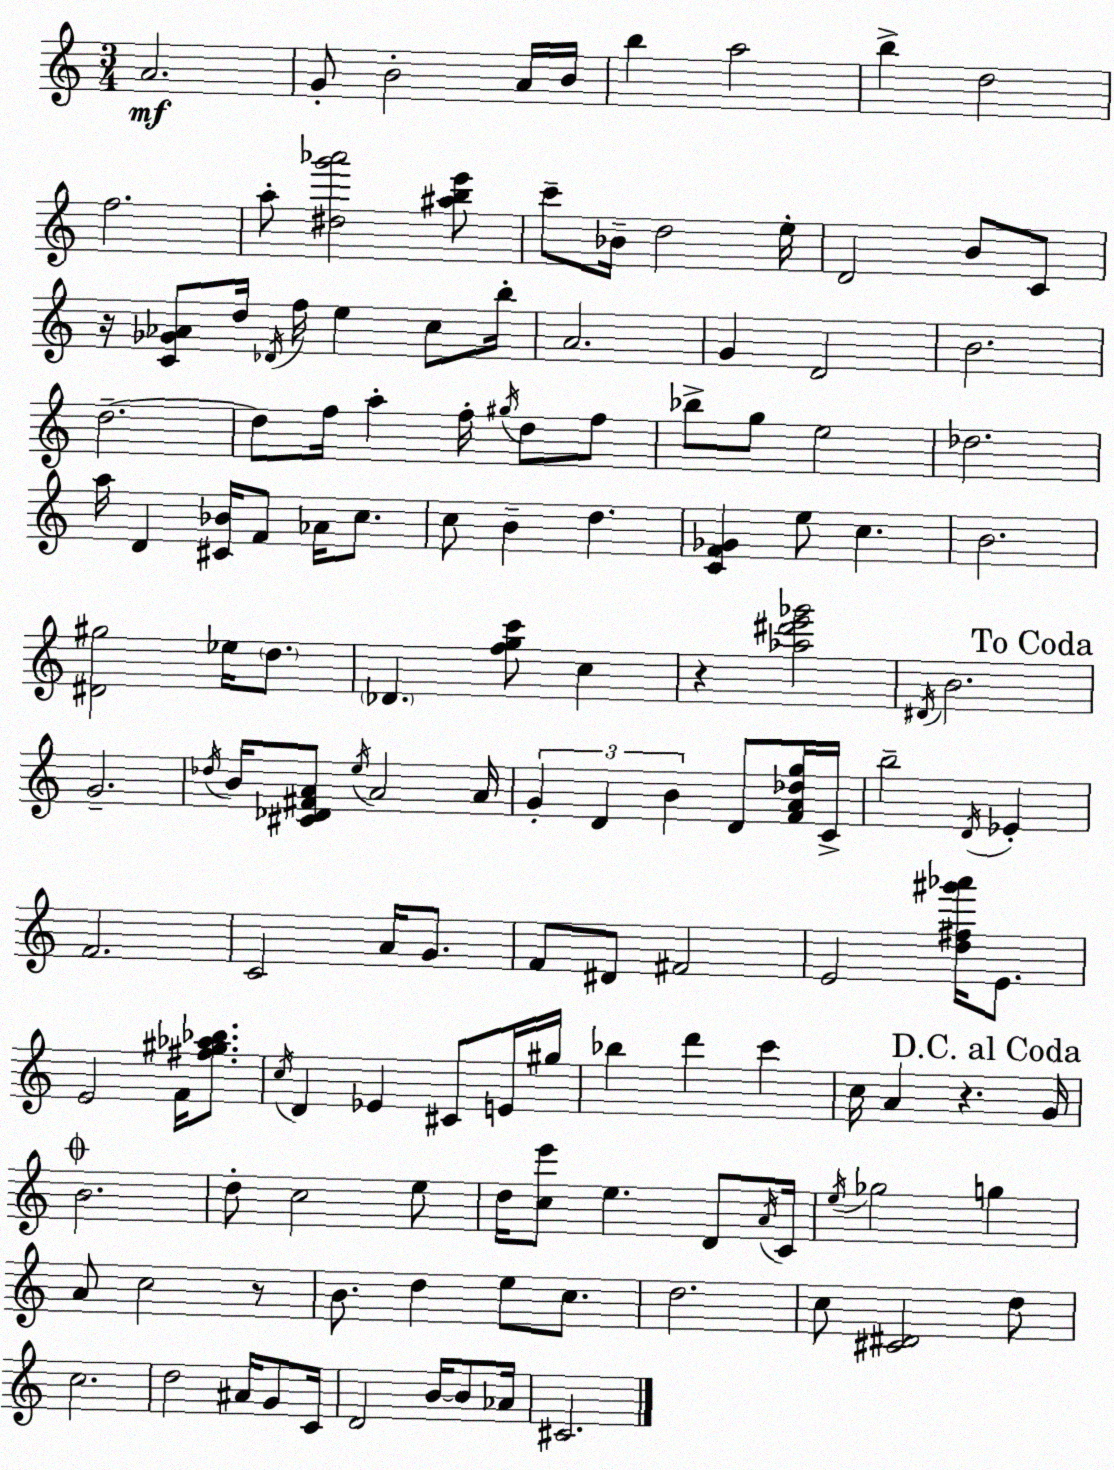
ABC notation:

X:1
T:
M:3/4
L:1/8
K:C
!mf!A6 | .G .B4 A/2 B/2 | b2 a4 | !accent!b2 d4 |
f6 | .a [^dg'_a']4 [^abe'] | !tenuto!c' !tenuto!_B/2 d4 .e/2 | D4 B C |
z/2 [C_G_A] d/2 {/_D/2} f/2 e2 c .b/2 | A6 | G2 D4 | B6 |
!tenuto!d6- | d f/2 .a2 .f/2 {/^g/2} d f | !accent!_b g e4 | _d6 |
a/2 D2 [^C_B]/2 F _A/2 =c3/2 | c !tenuto!B2 d3 | [CF_G]2 e c3 | B6 |
[^D^g]4 _e/2 =d3/2 | _D3 [fgc'] c2 | z2 [_a^d'e'_g']4 | {/^D/2} B6 "^To Coda"|
!tenuto!G6 | {/_d/2} B/2 [^C_D^FA] {/e/2} A4 A/2 | (3.G2 D2 B2 D [FA_dg]/2 !accent!C/2 | !tenuto!b4 {/D/2} ._E2 |
F6 | C4 A/2 G3/2 | F ^D ^F4 | E4 [d^f^g'_a']/2 E3/2 |
E4 F/2 [^f^g_a_b]3/2 | {/c/2} D2 _E2 ^C =E/2 ^g/2 | _b2 d'2 c'2 | c/2 A2 z3 G/2 "^D.C. al Coda"|
!coda!B6 | .d c4 e | d/2 [ce'] e3 D {/A/2} C/2 | {/e/2} _g4 =g2 |
A c4 z | B3/2 d2 e c3/2 | d6 | c [^C^D]4 =d |
c6 | d4 ^A/2 G C/2 | D4 B/2- B _A/2 | ^C6 |]